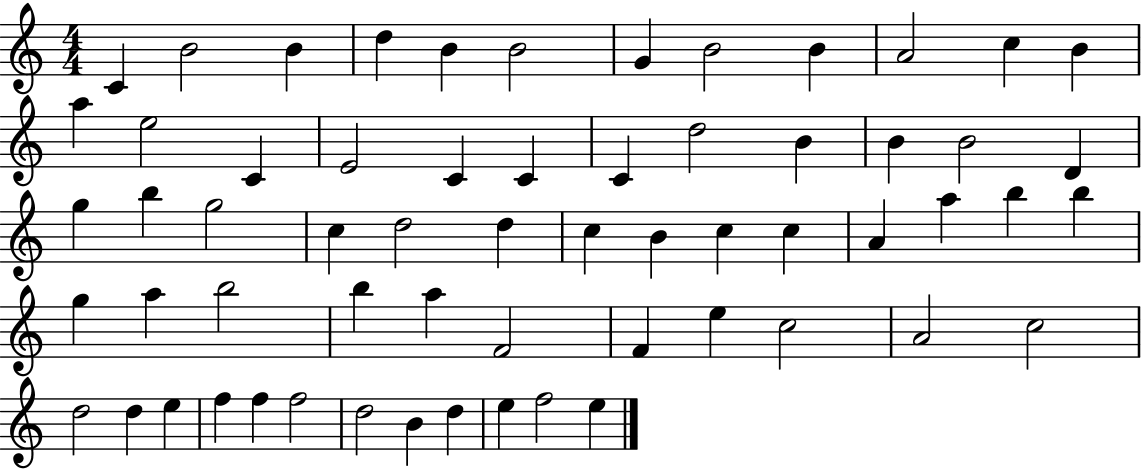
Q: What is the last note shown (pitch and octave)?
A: E5